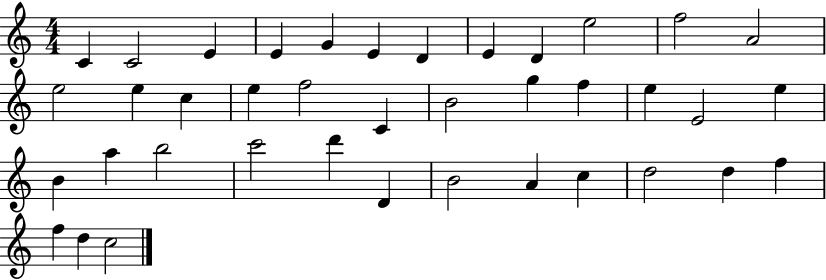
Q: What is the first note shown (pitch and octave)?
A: C4